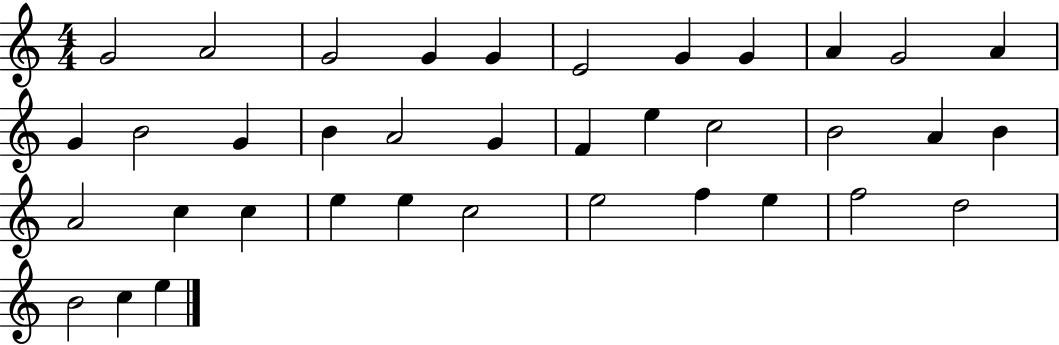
G4/h A4/h G4/h G4/q G4/q E4/h G4/q G4/q A4/q G4/h A4/q G4/q B4/h G4/q B4/q A4/h G4/q F4/q E5/q C5/h B4/h A4/q B4/q A4/h C5/q C5/q E5/q E5/q C5/h E5/h F5/q E5/q F5/h D5/h B4/h C5/q E5/q